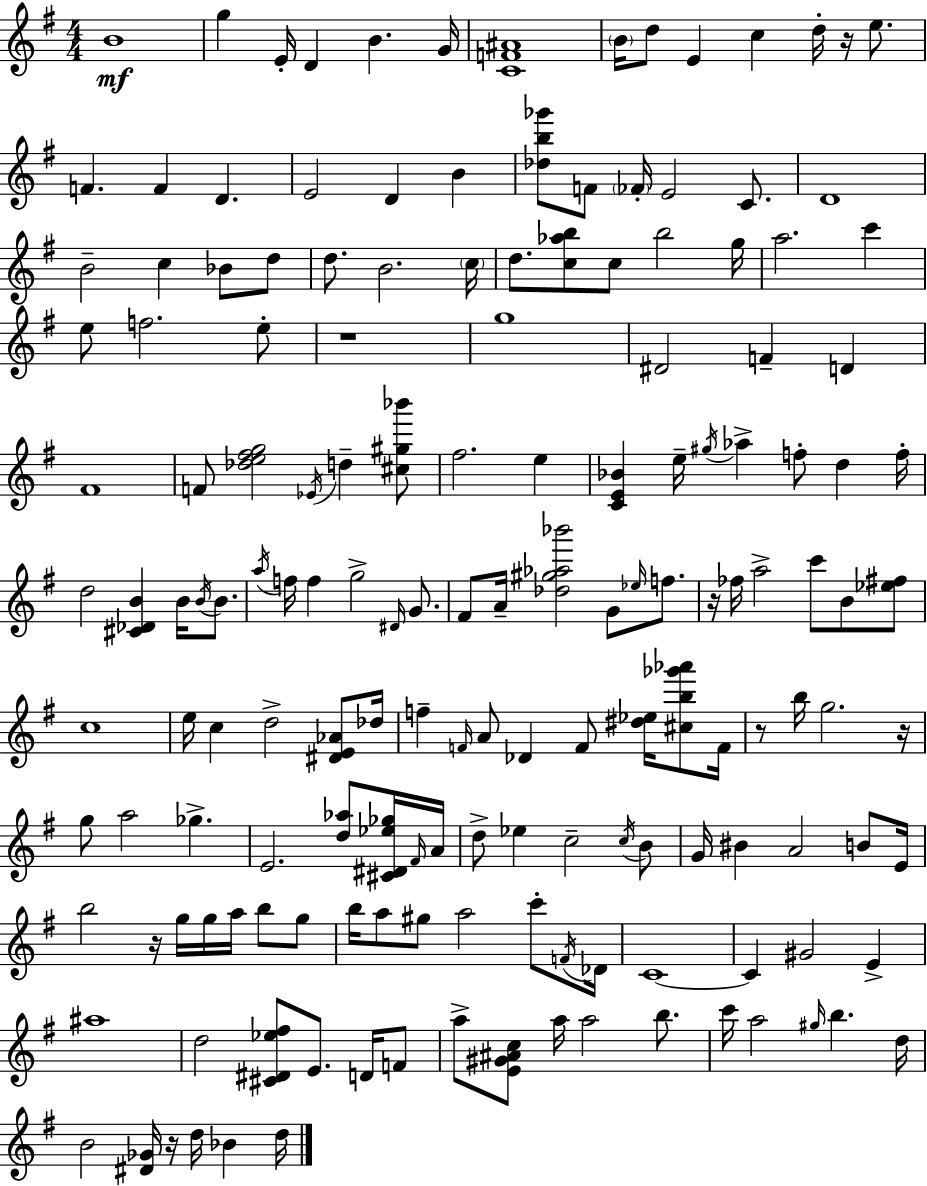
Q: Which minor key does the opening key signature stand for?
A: E minor